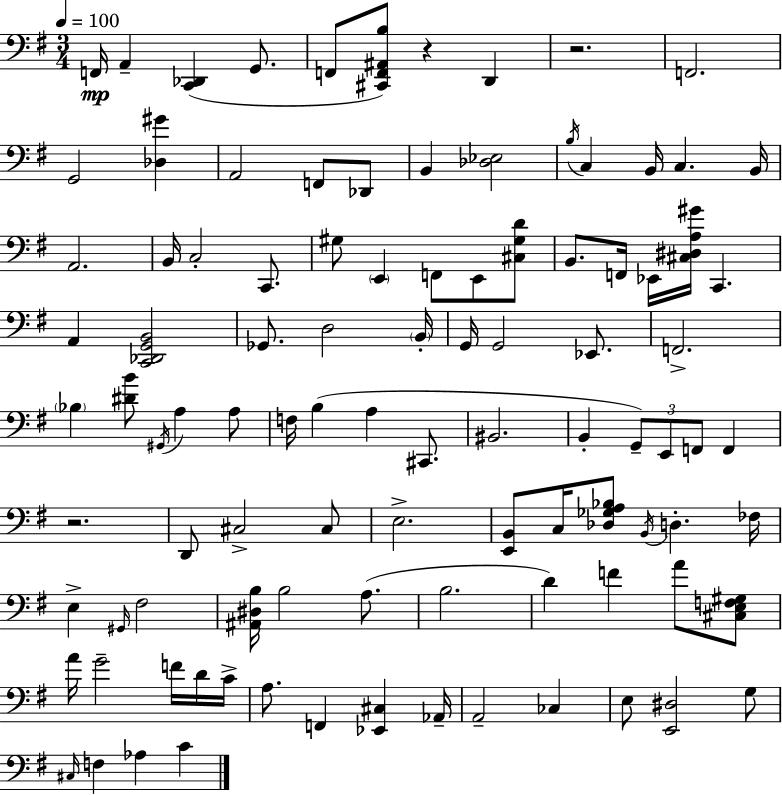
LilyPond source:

{
  \clef bass
  \numericTimeSignature
  \time 3/4
  \key e \minor
  \tempo 4 = 100
  f,16\mp a,4-- <c, des,>4( g,8. | f,8 <cis, f, ais, b>8) r4 d,4 | r2. | f,2. | \break g,2 <des gis'>4 | a,2 f,8 des,8 | b,4 <des ees>2 | \acciaccatura { b16 } c4 b,16 c4. b,16 | \break a,2. | b,16 c2-. c,8. | gis8 \parenthesize e,4 f,8 e,8 <cis gis d'>8 | b,8. f,16 ees,16 <cis dis a gis'>16 c,4. | \break a,4 <c, des, g, b,>2 | ges,8. d2 \parenthesize b,16-. | g,16 g,2 ees,8. | f,2.-> | \break \parenthesize bes4 <dis' b'>8 \acciaccatura { gis,16 } a4 a8 | f16 b4( a4 cis,8. | bis,2. | b,4-. \tuplet 3/2 { g,8--) e,8 f,8 } f,4 | \break r2. | d,8 cis2-> cis8 | e2.-> | <e, b,>8 c16 <des ges a bes>8 \acciaccatura { b,16 } d4.-. fes16 | \break e4-> \grace { gis,16 } fis2 | <ais, dis b>16 b2 a8.( | b2. | d'4) f'4 a'8 <cis e f gis>8 | \break a'16 g'2-- f'16 d'16 c'16-> | a8. f,4 <ees, cis>4 aes,16-- | a,2-- ces4 | e8 <e, dis>2 g8 | \break \grace { cis16 } f4 aes4 c'4 | \bar "|."
}